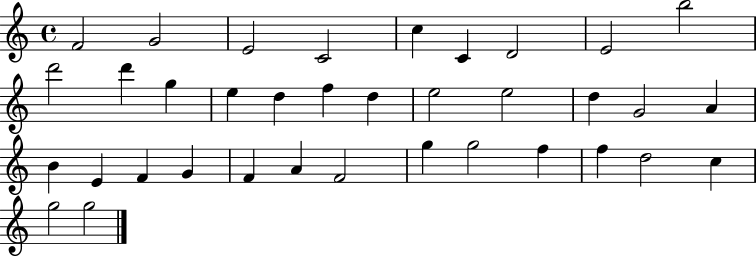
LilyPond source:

{
  \clef treble
  \time 4/4
  \defaultTimeSignature
  \key c \major
  f'2 g'2 | e'2 c'2 | c''4 c'4 d'2 | e'2 b''2 | \break d'''2 d'''4 g''4 | e''4 d''4 f''4 d''4 | e''2 e''2 | d''4 g'2 a'4 | \break b'4 e'4 f'4 g'4 | f'4 a'4 f'2 | g''4 g''2 f''4 | f''4 d''2 c''4 | \break g''2 g''2 | \bar "|."
}